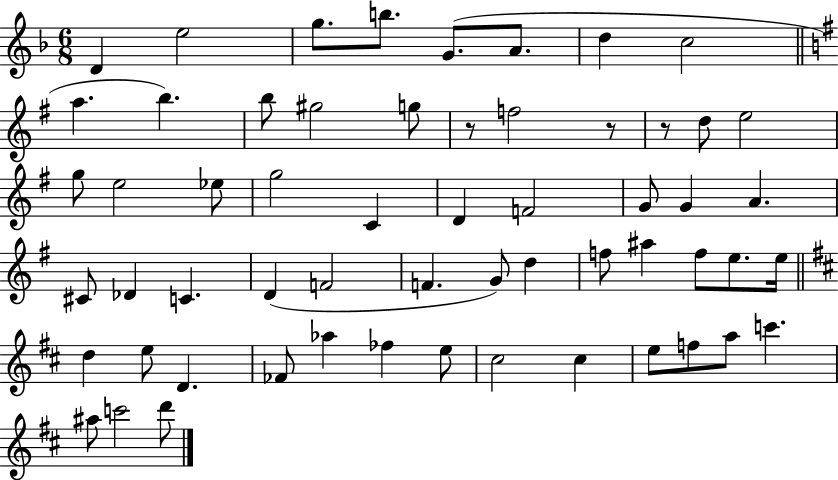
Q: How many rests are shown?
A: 3